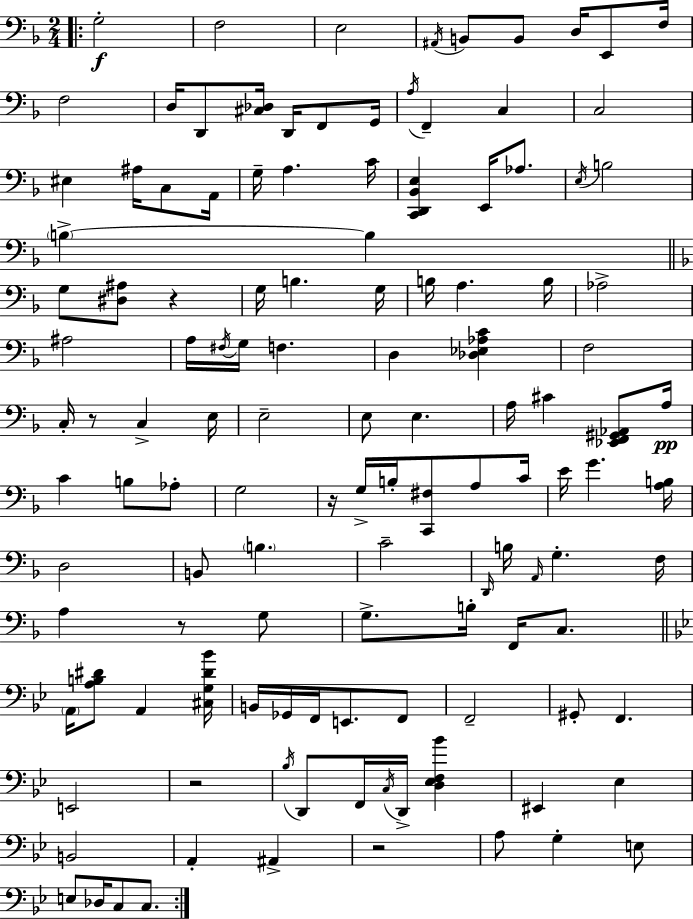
X:1
T:
M:2/4
L:1/8
K:Dm clef=bass
|: !f!.G,4 | F,4 | E,4 | {/^A,,/2} =B,, =B,, D,/2 E,, F,/2 |
F,4 | D,/2 D,, [^C,_D,]/2 =D,,/2 F,, G,,/2 | {/A,/2} !tenuto!F,,2 C,2 | C,4 |
^E,2 ^A,/2 C, =A,,/2 | !tenuto!G,/2 A,3 C/2 | [C,,D,,B,,E,]2 E,,/2 _A,3/2 | {/E,/2} =B,4 |
!accent!=B,2- =B,2 ||
K:F clef=bass
G, [^D,^A,] z2 | G,/2 =B,3 G,/2 | =B,/2 A,3 =B,/2 | !accent!_A,4 |
^A,4 | A,/2 {/^F,/2} G,/2 =F,3 | D,2 [_D,_E,_A,C]2 | F,4 |
.C,/2 z !accent!C,2 E,/2 | !tenuto!E,4 | E, E,3 | A,/2 ^C2 [_E,,F,,^G,,_A,,] !pp!=A,/2 |
C2 =B, ._A, | G,4 | z/2 !accent!G,/2 .=B,/2 [C,,^F,] A, C/2 | E/2 G3 [A,=B,]/2 |
D,4 | =B,, =B,3 | !tenuto!C4 | {D,,/2} =B,/2 {A,,/2} .G,3 F,/2 |
A,2 z G, | !accent!G,3/2 .=B,/2 F,,/2 C,3/2 ||
K:Gm clef=bass
A,,/2 [A,=B,^D] A,,2 [^C,G,^D_B]/2 | =B,,/2 _G,,/2 F,,/2 =E,,3/2 F,, | !tenuto!F,,4 | .^G,, F,,3 |
=E,,4 | z4 | {/B,/2} D,, F,,/2 {/C,/2} !accent!D,,/2 [D,E,F,B]2 | ^E,,2 _E,2 |
=B,,4 | .A,,2 !accent!^A,,2 | z4 | A, .G,2 =E, |
=E, _D,/2 C, C,3/2 :|